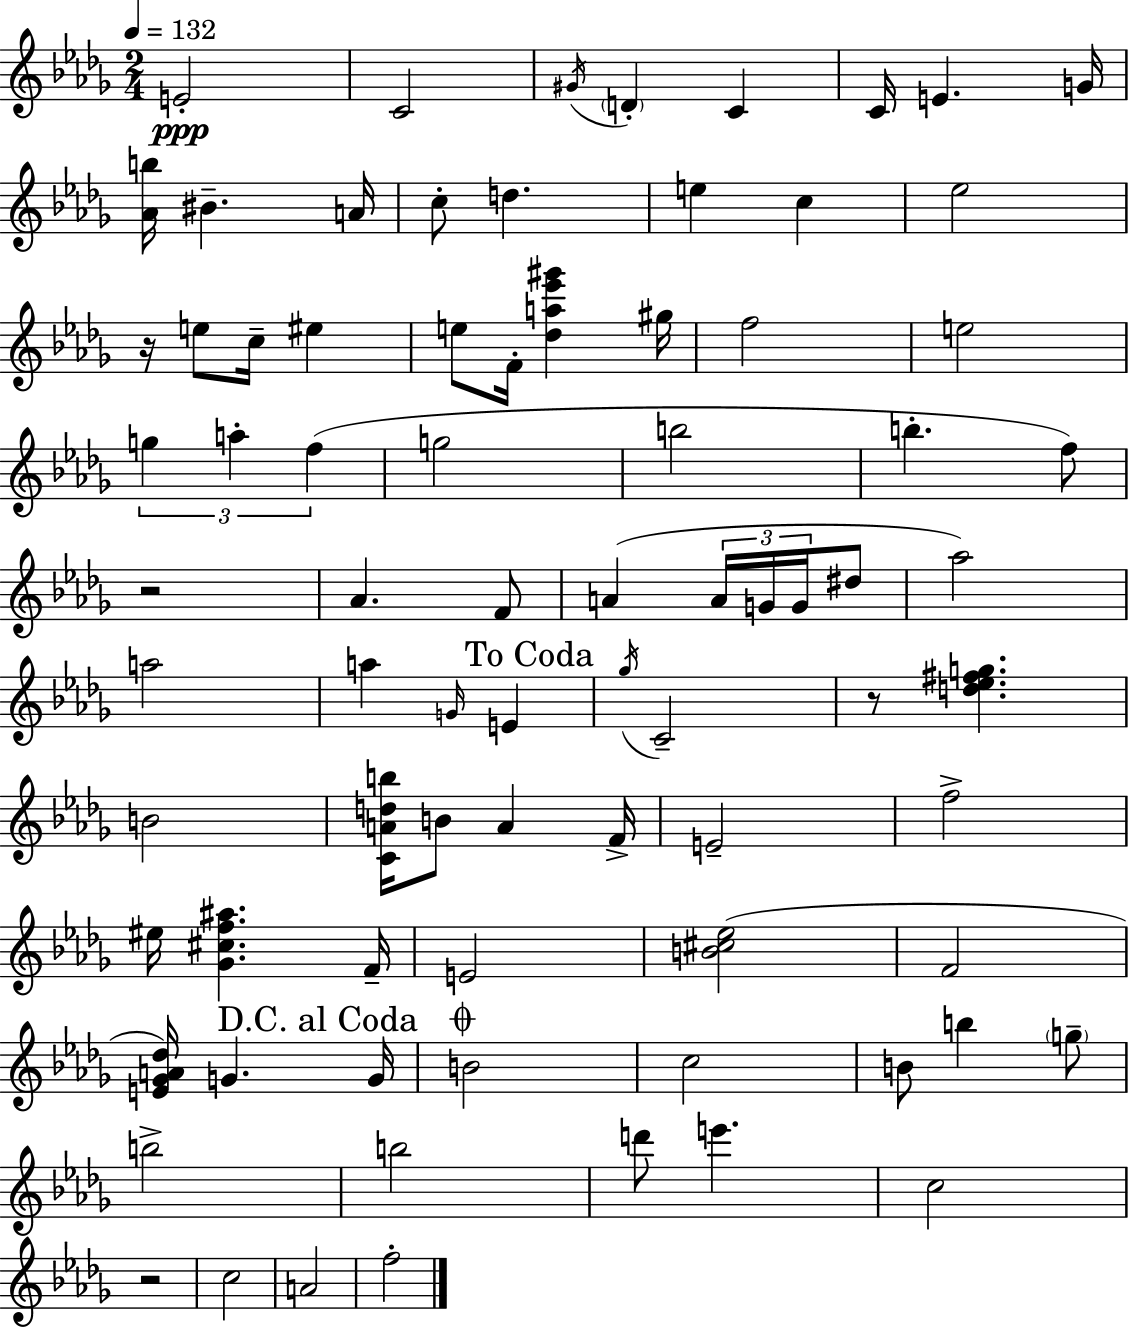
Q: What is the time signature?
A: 2/4